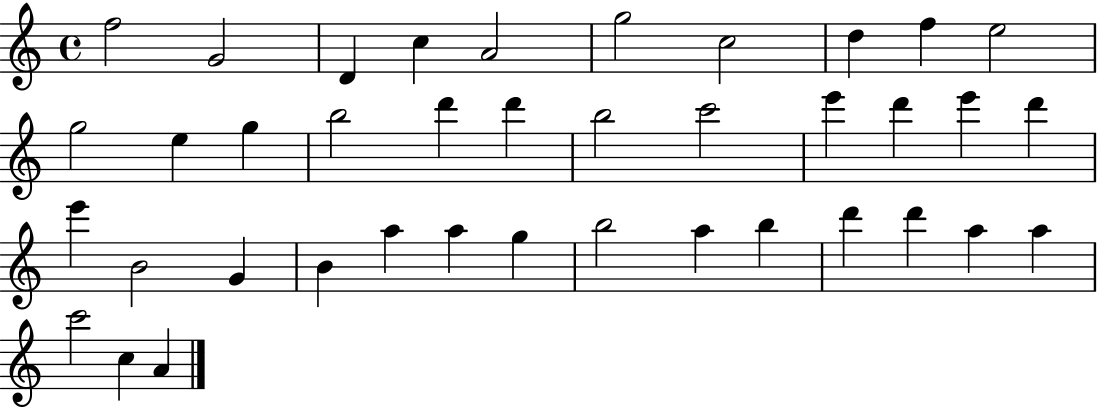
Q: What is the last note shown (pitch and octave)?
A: A4